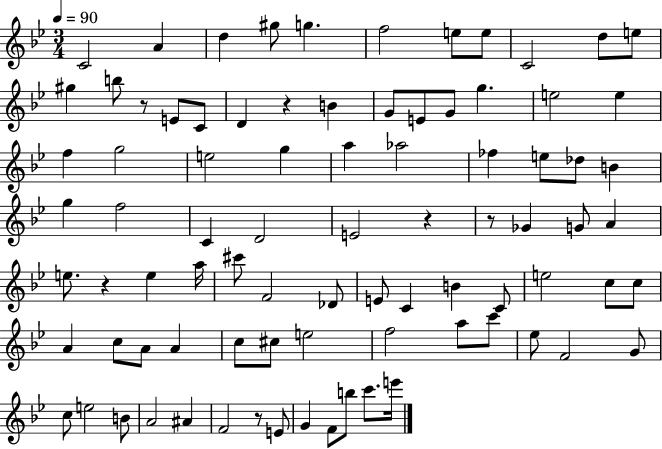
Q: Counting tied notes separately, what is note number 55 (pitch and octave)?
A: A4